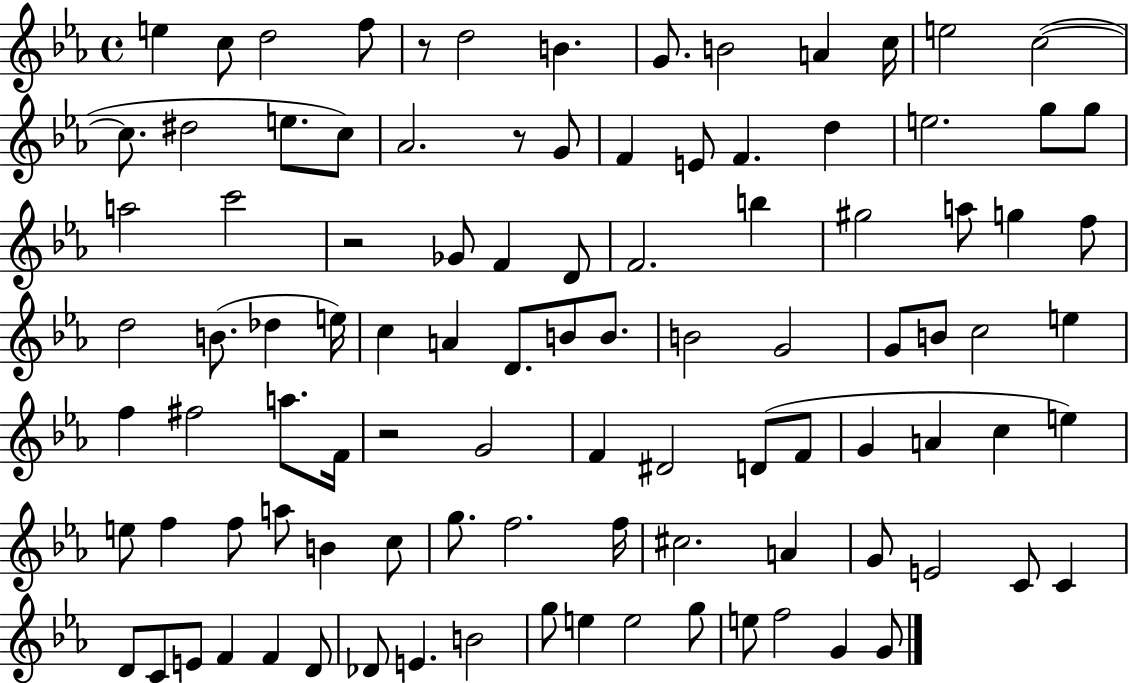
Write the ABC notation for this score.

X:1
T:
M:C
L:1/8
K:Eb
=e2 c d4 f | z d4 =B3 | G3/2 =B4 =A2 c/2 | =e4 (c4- |
c3/2 ^d4 =e3/2 c) | A6 z G | F2 =E F3 d2 | =e6 g g |
=a4 c'4 | z4 _G F2 D | F6 =b2 | ^g4 =a =g2 f |
d4 (=B3/2 _d2 =e/2) | c2 =A2 D3/2 =B =B3/2 | =B4 G4 | G =B c4 =e2 |
f2 ^f4 =a3/2 =F/2 | z4 G4 | F2 ^D4 (=D F | G2 =A2 c2 =e2) |
=e f2 f =a =B2 c | g3/2 f6 f/2 | ^c6 =A2 | G =E4 C C2 |
D C =E F2 F2 D | _D =E3 =B4 | g =e2 =e4 g | =e f4 G2 G |]